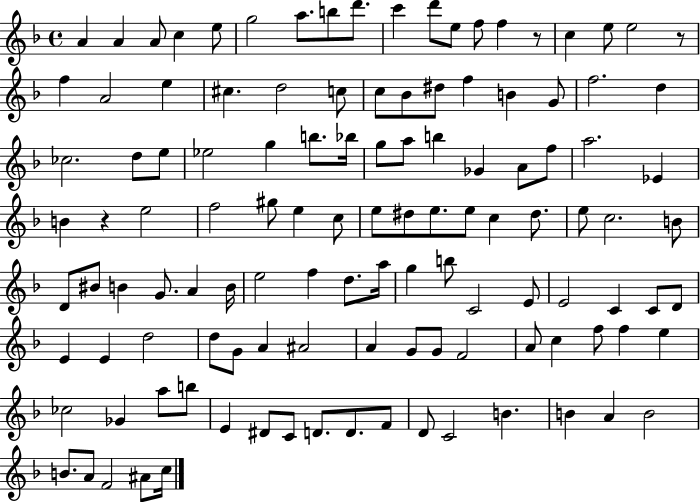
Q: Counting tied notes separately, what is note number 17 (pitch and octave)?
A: E5